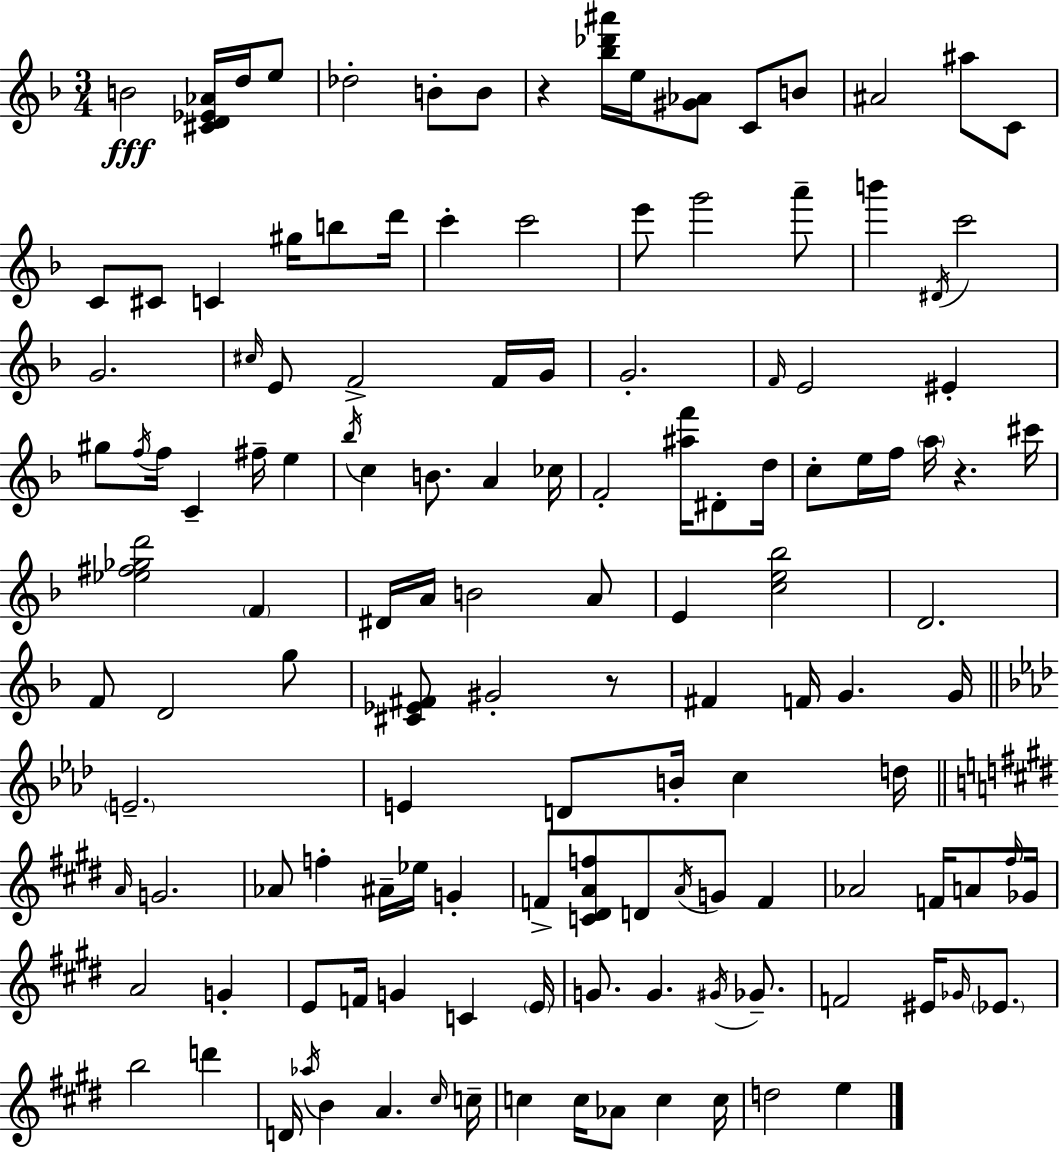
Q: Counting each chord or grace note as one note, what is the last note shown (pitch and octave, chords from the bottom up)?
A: E5